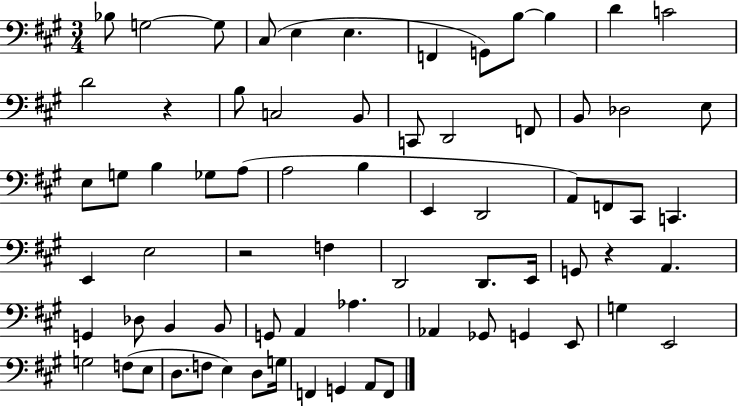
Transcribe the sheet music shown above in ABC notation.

X:1
T:
M:3/4
L:1/8
K:A clef=bass
_B, =G,4- =G, | (C, E,2 E,3 | =F,,2 =G,,) B,- B,2 | D2 =C4 |
D4 z2 | B, =C,4 B,, | =C,, D,,4 =F,, | B,, _D,4 E, |
E, =G, B,2 _G, (A, | A,4 B,2 | E,,2 D,,4 | A,,) =F,, C,, =C,,3 |
E,,2 E,4 | z4 =F,2 | D,,4 D,,3/2 E,,/2 | =G,, z2 A,,3 |
=G,,2 _D, B,,2 B,, | =G,, A,,2 _A,3 | _A,,2 _G,, =G,,2 E,, | =G,2 E,,4 |
=G,4 (=F, E, | D,3/2 =F, E,2) D, =G,/2 | =F,,2 =G,,2 A,, =F,, |]